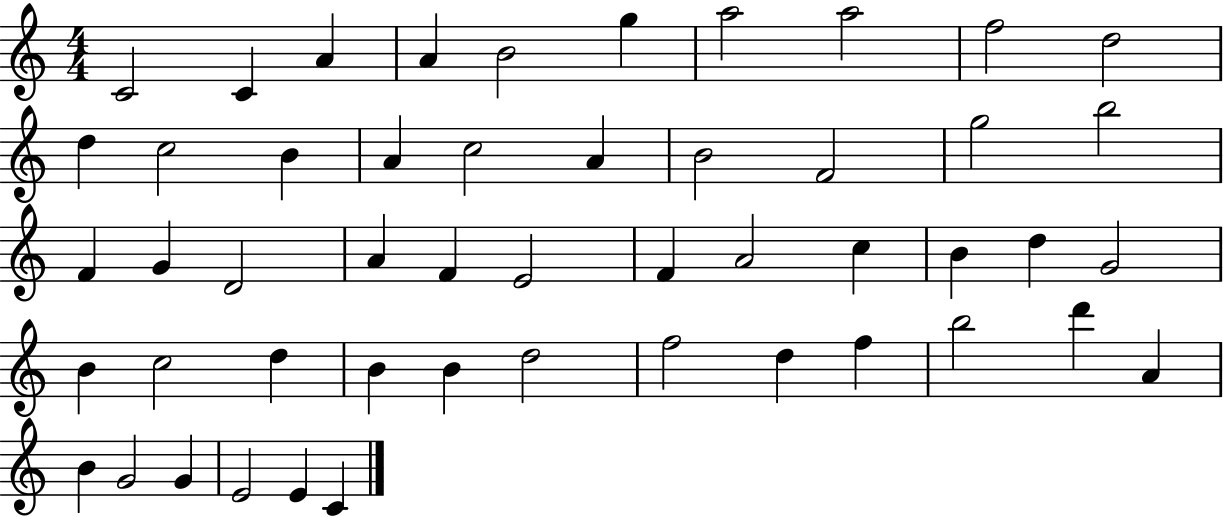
C4/h C4/q A4/q A4/q B4/h G5/q A5/h A5/h F5/h D5/h D5/q C5/h B4/q A4/q C5/h A4/q B4/h F4/h G5/h B5/h F4/q G4/q D4/h A4/q F4/q E4/h F4/q A4/h C5/q B4/q D5/q G4/h B4/q C5/h D5/q B4/q B4/q D5/h F5/h D5/q F5/q B5/h D6/q A4/q B4/q G4/h G4/q E4/h E4/q C4/q